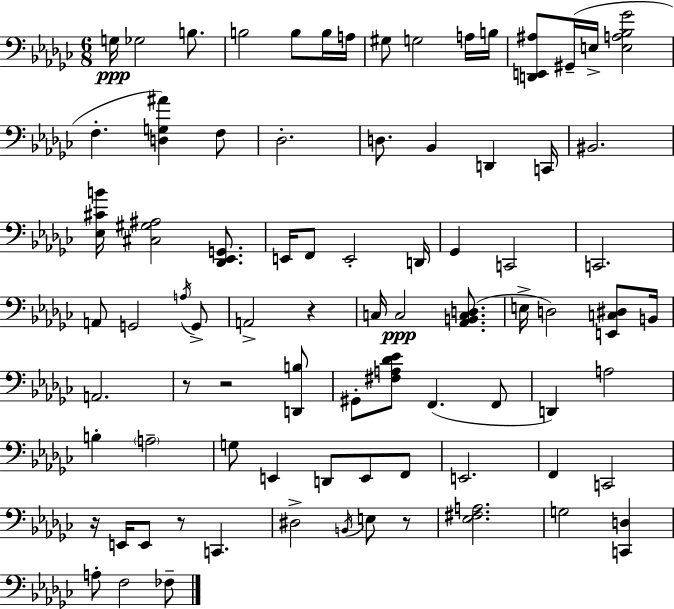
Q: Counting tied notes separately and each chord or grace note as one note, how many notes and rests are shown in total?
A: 82